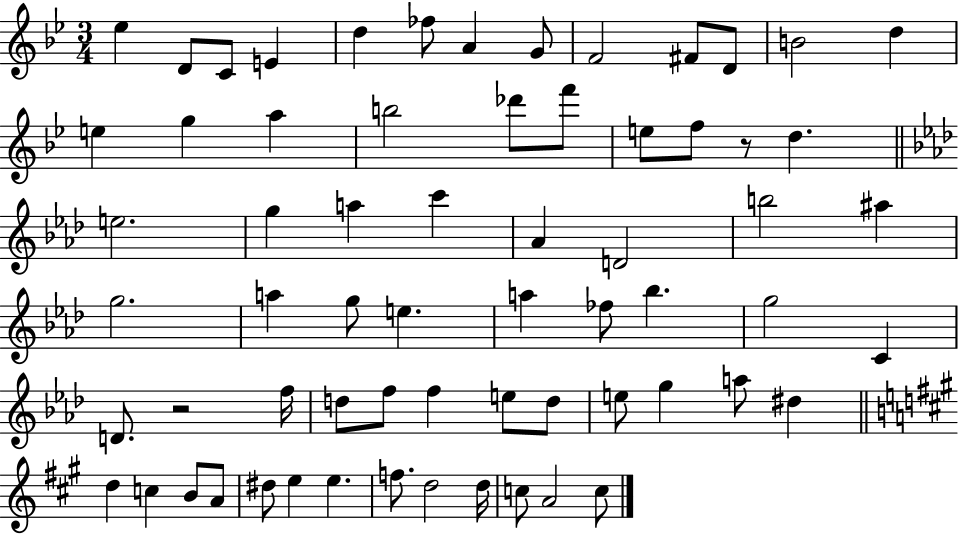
{
  \clef treble
  \numericTimeSignature
  \time 3/4
  \key bes \major
  ees''4 d'8 c'8 e'4 | d''4 fes''8 a'4 g'8 | f'2 fis'8 d'8 | b'2 d''4 | \break e''4 g''4 a''4 | b''2 des'''8 f'''8 | e''8 f''8 r8 d''4. | \bar "||" \break \key aes \major e''2. | g''4 a''4 c'''4 | aes'4 d'2 | b''2 ais''4 | \break g''2. | a''4 g''8 e''4. | a''4 fes''8 bes''4. | g''2 c'4 | \break d'8. r2 f''16 | d''8 f''8 f''4 e''8 d''8 | e''8 g''4 a''8 dis''4 | \bar "||" \break \key a \major d''4 c''4 b'8 a'8 | dis''8 e''4 e''4. | f''8. d''2 d''16 | c''8 a'2 c''8 | \break \bar "|."
}